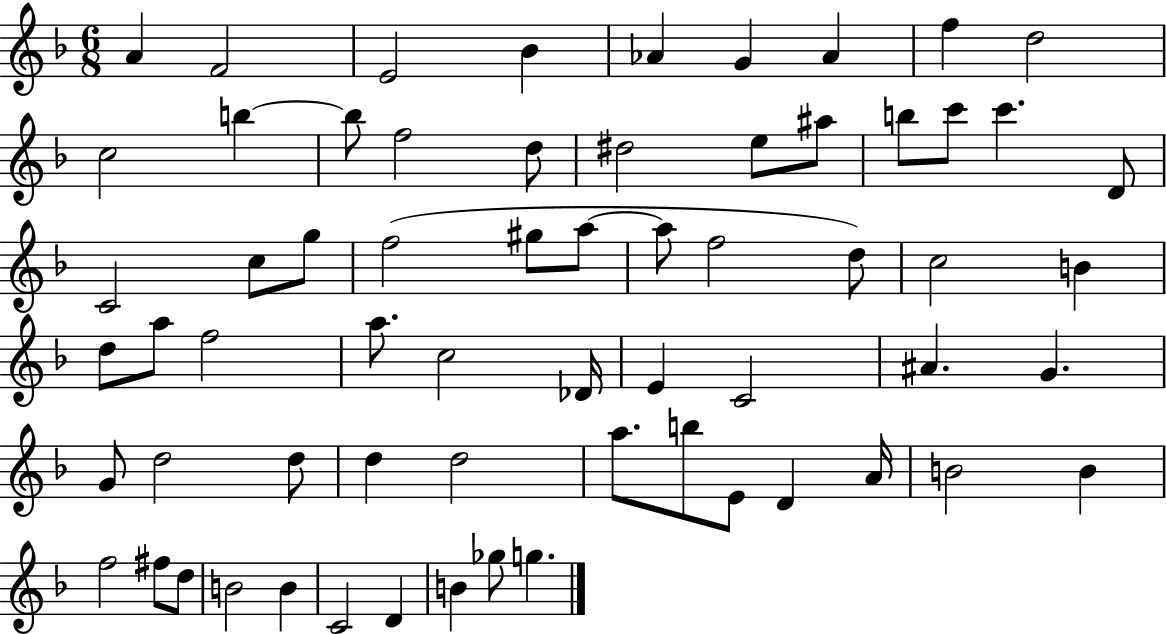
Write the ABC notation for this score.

X:1
T:
M:6/8
L:1/8
K:F
A2 F4 | E4 B2 | _A2 G2 _A2 | f2 d4 |
c4 =b2- | =b f4 d | ^d4 e ^a | =b c' c'3 D |
C4 c g | (f4 ^g a- | a f4 d) | c4 =B2 |
d a f4 | a3/2 c4 _D/2 | E2 C4 | ^A3 G3 |
G d4 d | d2 d4 | a3/2 =b E D2 A/2 | =B4 =B2 |
f4 ^f d | =B4 =B2 | C4 D2 | =B2 _g =g3 |]